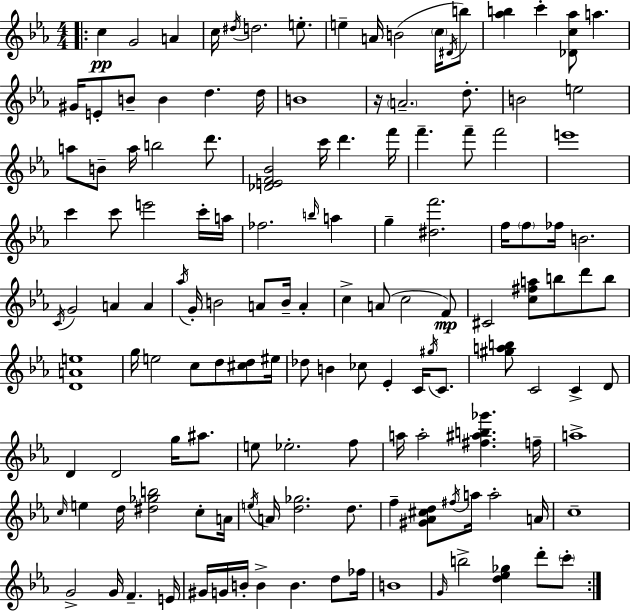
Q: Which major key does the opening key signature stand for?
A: Eb major